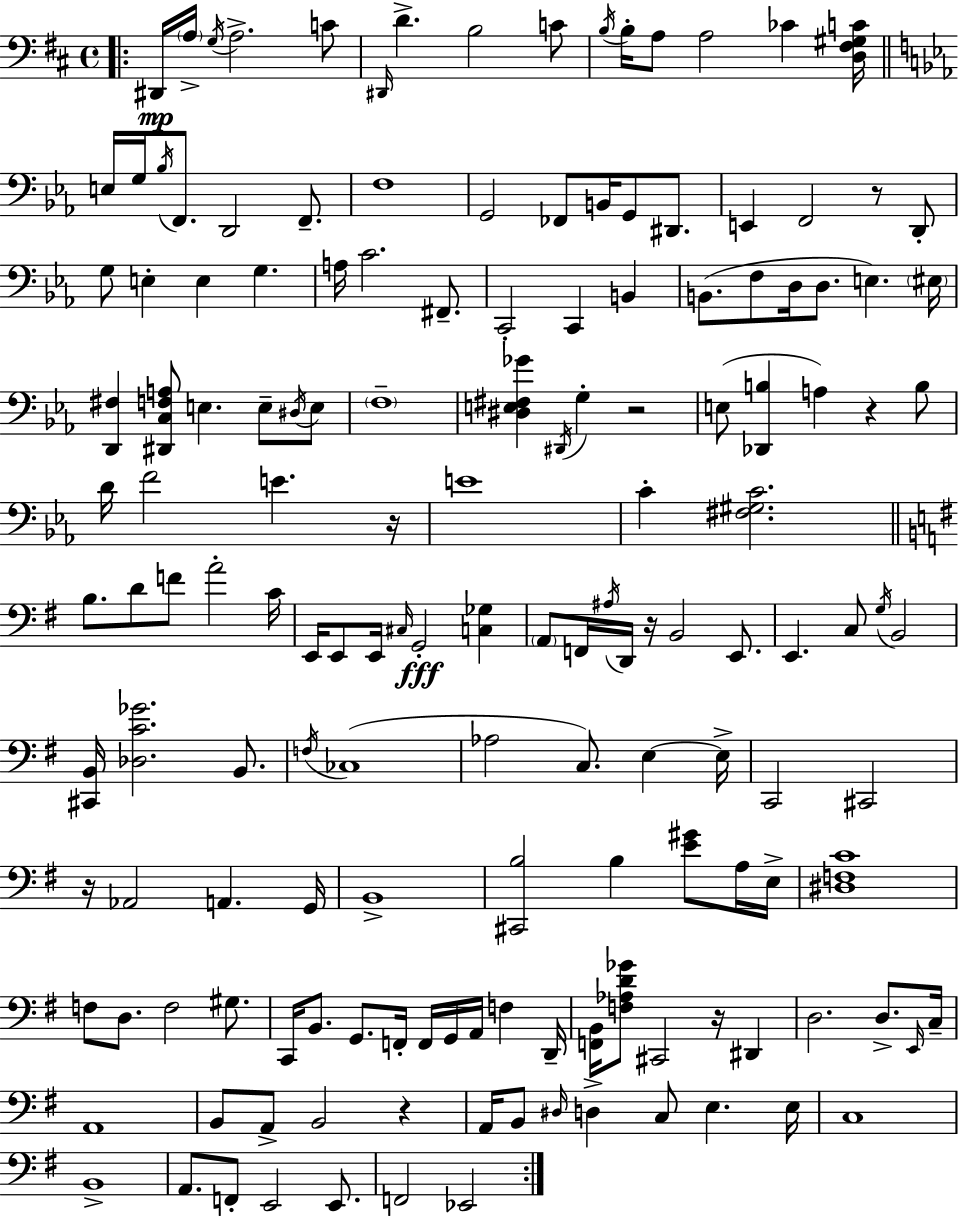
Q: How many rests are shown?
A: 8